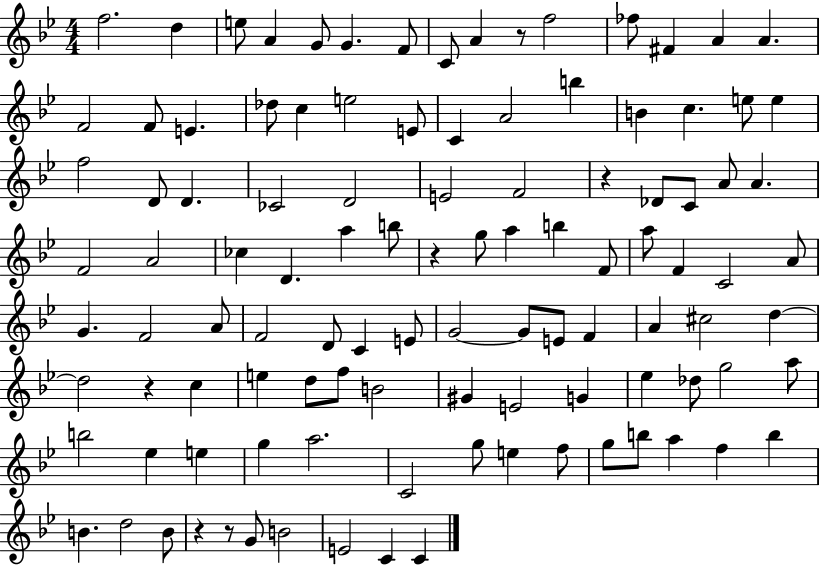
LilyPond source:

{
  \clef treble
  \numericTimeSignature
  \time 4/4
  \key bes \major
  f''2. d''4 | e''8 a'4 g'8 g'4. f'8 | c'8 a'4 r8 f''2 | fes''8 fis'4 a'4 a'4. | \break f'2 f'8 e'4. | des''8 c''4 e''2 e'8 | c'4 a'2 b''4 | b'4 c''4. e''8 e''4 | \break f''2 d'8 d'4. | ces'2 d'2 | e'2 f'2 | r4 des'8 c'8 a'8 a'4. | \break f'2 a'2 | ces''4 d'4. a''4 b''8 | r4 g''8 a''4 b''4 f'8 | a''8 f'4 c'2 a'8 | \break g'4. f'2 a'8 | f'2 d'8 c'4 e'8 | g'2~ g'8 e'8 f'4 | a'4 cis''2 d''4~ | \break d''2 r4 c''4 | e''4 d''8 f''8 b'2 | gis'4 e'2 g'4 | ees''4 des''8 g''2 a''8 | \break b''2 ees''4 e''4 | g''4 a''2. | c'2 g''8 e''4 f''8 | g''8 b''8 a''4 f''4 b''4 | \break b'4. d''2 b'8 | r4 r8 g'8 b'2 | e'2 c'4 c'4 | \bar "|."
}